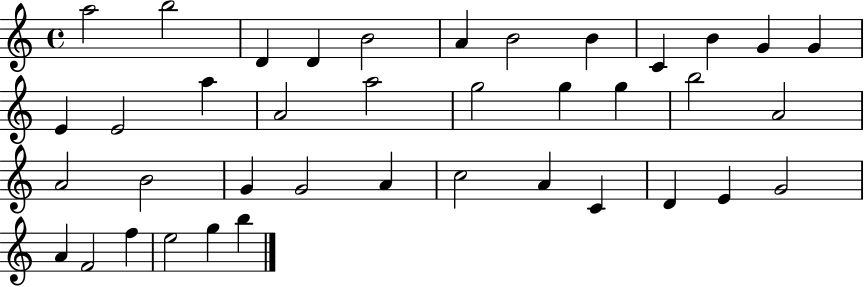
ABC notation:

X:1
T:
M:C
L:1/8
K:C
a4 b4 | D2 D2 B4 | A2 B4 B2 | C2 B2 G2 G2 |
E2 E4 a2 | A4 a4 | g4 g2 g2 | b4 A4 |
A4 B4 | G2 G4 A2 | c4 A2 C2 | D2 E2 G4 |
A2 F4 f2 | e4 g2 b2 |]